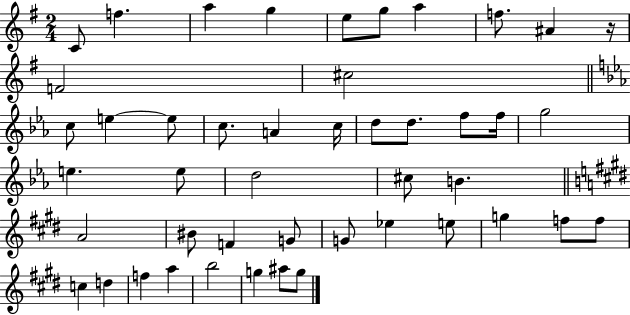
C4/e F5/q. A5/q G5/q E5/e G5/e A5/q F5/e. A#4/q R/s F4/h C#5/h C5/e E5/q E5/e C5/e. A4/q C5/s D5/e D5/e. F5/e F5/s G5/h E5/q. E5/e D5/h C#5/e B4/q. A4/h B#4/e F4/q G4/e G4/e Eb5/q E5/e G5/q F5/e F5/e C5/q D5/q F5/q A5/q B5/h G5/q A#5/e G5/e